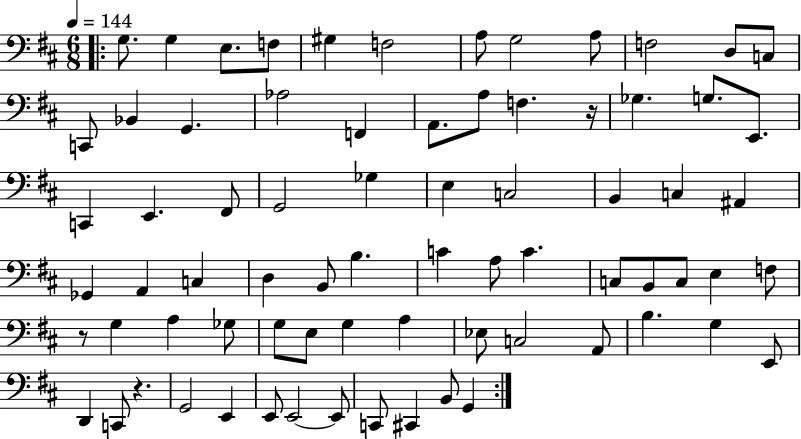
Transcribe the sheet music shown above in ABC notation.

X:1
T:
M:6/8
L:1/8
Q:1/4=144
K:D clef=bass
|: G,3/2 G,2 E,3/2 =F, | ^G,2 =F,4 | A, G,4 A, | =F,4 D, =C, |
=C,, _B,,2 G,,3 | _A,4 =F,,2 | A,,3/2 A, =F,3 z/2 | _G,3 =G,3/2 E,,3/2 |
=C,,2 E,,3 F,, | G,,4 _G,2 | E,2 =C,4 | B,,2 =C,2 ^A,,2 |
_G,,2 A,,2 =C,2 | D,2 B,, B,3 | =C2 A, =C3 | =C, B,, =C, E,2 =F, |
z G,2 A,2 _G, | G, E, G,2 A,2 | _E, =C,4 A,, | B,3 G,2 E,, |
D,,2 =C,, z3 | G,,4 E,,2 | E,, E,,4- E,, | =C,, ^C,,2 B,, G,,2 :|